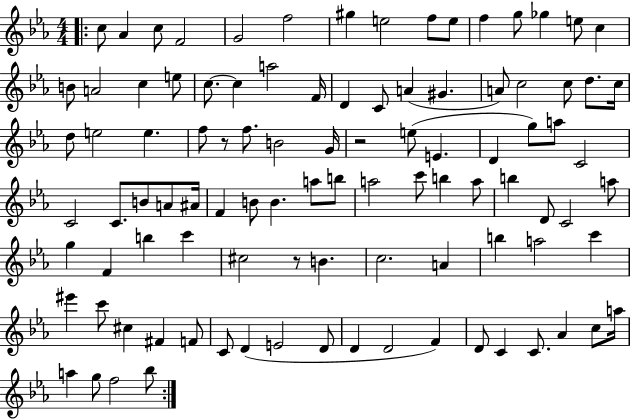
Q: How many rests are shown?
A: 3